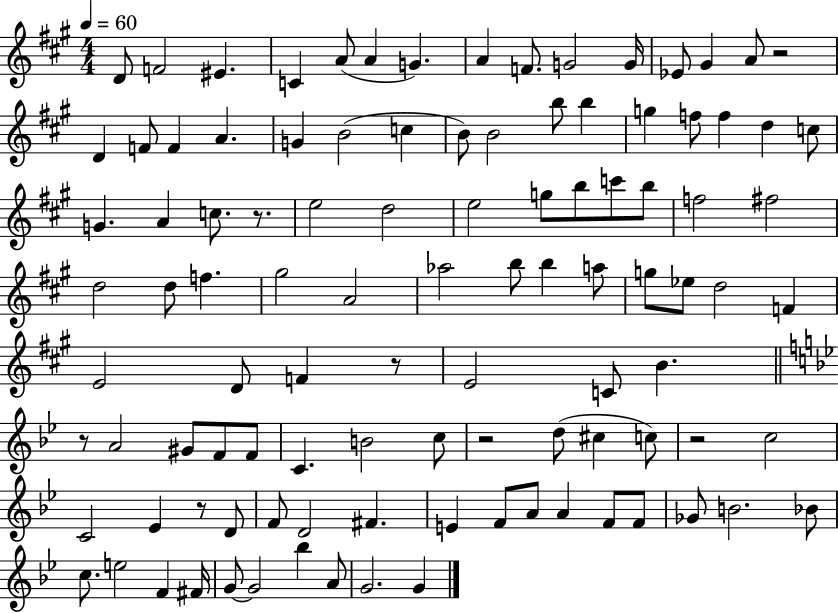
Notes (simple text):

D4/e F4/h E#4/q. C4/q A4/e A4/q G4/q. A4/q F4/e. G4/h G4/s Eb4/e G#4/q A4/e R/h D4/q F4/e F4/q A4/q. G4/q B4/h C5/q B4/e B4/h B5/e B5/q G5/q F5/e F5/q D5/q C5/e G4/q. A4/q C5/e. R/e. E5/h D5/h E5/h G5/e B5/e C6/e B5/e F5/h F#5/h D5/h D5/e F5/q. G#5/h A4/h Ab5/h B5/e B5/q A5/e G5/e Eb5/e D5/h F4/q E4/h D4/e F4/q R/e E4/h C4/e B4/q. R/e A4/h G#4/e F4/e F4/e C4/q. B4/h C5/e R/h D5/e C#5/q C5/e R/h C5/h C4/h Eb4/q R/e D4/e F4/e D4/h F#4/q. E4/q F4/e A4/e A4/q F4/e F4/e Gb4/e B4/h. Bb4/e C5/e. E5/h F4/q F#4/s G4/e G4/h Bb5/q A4/e G4/h. G4/q